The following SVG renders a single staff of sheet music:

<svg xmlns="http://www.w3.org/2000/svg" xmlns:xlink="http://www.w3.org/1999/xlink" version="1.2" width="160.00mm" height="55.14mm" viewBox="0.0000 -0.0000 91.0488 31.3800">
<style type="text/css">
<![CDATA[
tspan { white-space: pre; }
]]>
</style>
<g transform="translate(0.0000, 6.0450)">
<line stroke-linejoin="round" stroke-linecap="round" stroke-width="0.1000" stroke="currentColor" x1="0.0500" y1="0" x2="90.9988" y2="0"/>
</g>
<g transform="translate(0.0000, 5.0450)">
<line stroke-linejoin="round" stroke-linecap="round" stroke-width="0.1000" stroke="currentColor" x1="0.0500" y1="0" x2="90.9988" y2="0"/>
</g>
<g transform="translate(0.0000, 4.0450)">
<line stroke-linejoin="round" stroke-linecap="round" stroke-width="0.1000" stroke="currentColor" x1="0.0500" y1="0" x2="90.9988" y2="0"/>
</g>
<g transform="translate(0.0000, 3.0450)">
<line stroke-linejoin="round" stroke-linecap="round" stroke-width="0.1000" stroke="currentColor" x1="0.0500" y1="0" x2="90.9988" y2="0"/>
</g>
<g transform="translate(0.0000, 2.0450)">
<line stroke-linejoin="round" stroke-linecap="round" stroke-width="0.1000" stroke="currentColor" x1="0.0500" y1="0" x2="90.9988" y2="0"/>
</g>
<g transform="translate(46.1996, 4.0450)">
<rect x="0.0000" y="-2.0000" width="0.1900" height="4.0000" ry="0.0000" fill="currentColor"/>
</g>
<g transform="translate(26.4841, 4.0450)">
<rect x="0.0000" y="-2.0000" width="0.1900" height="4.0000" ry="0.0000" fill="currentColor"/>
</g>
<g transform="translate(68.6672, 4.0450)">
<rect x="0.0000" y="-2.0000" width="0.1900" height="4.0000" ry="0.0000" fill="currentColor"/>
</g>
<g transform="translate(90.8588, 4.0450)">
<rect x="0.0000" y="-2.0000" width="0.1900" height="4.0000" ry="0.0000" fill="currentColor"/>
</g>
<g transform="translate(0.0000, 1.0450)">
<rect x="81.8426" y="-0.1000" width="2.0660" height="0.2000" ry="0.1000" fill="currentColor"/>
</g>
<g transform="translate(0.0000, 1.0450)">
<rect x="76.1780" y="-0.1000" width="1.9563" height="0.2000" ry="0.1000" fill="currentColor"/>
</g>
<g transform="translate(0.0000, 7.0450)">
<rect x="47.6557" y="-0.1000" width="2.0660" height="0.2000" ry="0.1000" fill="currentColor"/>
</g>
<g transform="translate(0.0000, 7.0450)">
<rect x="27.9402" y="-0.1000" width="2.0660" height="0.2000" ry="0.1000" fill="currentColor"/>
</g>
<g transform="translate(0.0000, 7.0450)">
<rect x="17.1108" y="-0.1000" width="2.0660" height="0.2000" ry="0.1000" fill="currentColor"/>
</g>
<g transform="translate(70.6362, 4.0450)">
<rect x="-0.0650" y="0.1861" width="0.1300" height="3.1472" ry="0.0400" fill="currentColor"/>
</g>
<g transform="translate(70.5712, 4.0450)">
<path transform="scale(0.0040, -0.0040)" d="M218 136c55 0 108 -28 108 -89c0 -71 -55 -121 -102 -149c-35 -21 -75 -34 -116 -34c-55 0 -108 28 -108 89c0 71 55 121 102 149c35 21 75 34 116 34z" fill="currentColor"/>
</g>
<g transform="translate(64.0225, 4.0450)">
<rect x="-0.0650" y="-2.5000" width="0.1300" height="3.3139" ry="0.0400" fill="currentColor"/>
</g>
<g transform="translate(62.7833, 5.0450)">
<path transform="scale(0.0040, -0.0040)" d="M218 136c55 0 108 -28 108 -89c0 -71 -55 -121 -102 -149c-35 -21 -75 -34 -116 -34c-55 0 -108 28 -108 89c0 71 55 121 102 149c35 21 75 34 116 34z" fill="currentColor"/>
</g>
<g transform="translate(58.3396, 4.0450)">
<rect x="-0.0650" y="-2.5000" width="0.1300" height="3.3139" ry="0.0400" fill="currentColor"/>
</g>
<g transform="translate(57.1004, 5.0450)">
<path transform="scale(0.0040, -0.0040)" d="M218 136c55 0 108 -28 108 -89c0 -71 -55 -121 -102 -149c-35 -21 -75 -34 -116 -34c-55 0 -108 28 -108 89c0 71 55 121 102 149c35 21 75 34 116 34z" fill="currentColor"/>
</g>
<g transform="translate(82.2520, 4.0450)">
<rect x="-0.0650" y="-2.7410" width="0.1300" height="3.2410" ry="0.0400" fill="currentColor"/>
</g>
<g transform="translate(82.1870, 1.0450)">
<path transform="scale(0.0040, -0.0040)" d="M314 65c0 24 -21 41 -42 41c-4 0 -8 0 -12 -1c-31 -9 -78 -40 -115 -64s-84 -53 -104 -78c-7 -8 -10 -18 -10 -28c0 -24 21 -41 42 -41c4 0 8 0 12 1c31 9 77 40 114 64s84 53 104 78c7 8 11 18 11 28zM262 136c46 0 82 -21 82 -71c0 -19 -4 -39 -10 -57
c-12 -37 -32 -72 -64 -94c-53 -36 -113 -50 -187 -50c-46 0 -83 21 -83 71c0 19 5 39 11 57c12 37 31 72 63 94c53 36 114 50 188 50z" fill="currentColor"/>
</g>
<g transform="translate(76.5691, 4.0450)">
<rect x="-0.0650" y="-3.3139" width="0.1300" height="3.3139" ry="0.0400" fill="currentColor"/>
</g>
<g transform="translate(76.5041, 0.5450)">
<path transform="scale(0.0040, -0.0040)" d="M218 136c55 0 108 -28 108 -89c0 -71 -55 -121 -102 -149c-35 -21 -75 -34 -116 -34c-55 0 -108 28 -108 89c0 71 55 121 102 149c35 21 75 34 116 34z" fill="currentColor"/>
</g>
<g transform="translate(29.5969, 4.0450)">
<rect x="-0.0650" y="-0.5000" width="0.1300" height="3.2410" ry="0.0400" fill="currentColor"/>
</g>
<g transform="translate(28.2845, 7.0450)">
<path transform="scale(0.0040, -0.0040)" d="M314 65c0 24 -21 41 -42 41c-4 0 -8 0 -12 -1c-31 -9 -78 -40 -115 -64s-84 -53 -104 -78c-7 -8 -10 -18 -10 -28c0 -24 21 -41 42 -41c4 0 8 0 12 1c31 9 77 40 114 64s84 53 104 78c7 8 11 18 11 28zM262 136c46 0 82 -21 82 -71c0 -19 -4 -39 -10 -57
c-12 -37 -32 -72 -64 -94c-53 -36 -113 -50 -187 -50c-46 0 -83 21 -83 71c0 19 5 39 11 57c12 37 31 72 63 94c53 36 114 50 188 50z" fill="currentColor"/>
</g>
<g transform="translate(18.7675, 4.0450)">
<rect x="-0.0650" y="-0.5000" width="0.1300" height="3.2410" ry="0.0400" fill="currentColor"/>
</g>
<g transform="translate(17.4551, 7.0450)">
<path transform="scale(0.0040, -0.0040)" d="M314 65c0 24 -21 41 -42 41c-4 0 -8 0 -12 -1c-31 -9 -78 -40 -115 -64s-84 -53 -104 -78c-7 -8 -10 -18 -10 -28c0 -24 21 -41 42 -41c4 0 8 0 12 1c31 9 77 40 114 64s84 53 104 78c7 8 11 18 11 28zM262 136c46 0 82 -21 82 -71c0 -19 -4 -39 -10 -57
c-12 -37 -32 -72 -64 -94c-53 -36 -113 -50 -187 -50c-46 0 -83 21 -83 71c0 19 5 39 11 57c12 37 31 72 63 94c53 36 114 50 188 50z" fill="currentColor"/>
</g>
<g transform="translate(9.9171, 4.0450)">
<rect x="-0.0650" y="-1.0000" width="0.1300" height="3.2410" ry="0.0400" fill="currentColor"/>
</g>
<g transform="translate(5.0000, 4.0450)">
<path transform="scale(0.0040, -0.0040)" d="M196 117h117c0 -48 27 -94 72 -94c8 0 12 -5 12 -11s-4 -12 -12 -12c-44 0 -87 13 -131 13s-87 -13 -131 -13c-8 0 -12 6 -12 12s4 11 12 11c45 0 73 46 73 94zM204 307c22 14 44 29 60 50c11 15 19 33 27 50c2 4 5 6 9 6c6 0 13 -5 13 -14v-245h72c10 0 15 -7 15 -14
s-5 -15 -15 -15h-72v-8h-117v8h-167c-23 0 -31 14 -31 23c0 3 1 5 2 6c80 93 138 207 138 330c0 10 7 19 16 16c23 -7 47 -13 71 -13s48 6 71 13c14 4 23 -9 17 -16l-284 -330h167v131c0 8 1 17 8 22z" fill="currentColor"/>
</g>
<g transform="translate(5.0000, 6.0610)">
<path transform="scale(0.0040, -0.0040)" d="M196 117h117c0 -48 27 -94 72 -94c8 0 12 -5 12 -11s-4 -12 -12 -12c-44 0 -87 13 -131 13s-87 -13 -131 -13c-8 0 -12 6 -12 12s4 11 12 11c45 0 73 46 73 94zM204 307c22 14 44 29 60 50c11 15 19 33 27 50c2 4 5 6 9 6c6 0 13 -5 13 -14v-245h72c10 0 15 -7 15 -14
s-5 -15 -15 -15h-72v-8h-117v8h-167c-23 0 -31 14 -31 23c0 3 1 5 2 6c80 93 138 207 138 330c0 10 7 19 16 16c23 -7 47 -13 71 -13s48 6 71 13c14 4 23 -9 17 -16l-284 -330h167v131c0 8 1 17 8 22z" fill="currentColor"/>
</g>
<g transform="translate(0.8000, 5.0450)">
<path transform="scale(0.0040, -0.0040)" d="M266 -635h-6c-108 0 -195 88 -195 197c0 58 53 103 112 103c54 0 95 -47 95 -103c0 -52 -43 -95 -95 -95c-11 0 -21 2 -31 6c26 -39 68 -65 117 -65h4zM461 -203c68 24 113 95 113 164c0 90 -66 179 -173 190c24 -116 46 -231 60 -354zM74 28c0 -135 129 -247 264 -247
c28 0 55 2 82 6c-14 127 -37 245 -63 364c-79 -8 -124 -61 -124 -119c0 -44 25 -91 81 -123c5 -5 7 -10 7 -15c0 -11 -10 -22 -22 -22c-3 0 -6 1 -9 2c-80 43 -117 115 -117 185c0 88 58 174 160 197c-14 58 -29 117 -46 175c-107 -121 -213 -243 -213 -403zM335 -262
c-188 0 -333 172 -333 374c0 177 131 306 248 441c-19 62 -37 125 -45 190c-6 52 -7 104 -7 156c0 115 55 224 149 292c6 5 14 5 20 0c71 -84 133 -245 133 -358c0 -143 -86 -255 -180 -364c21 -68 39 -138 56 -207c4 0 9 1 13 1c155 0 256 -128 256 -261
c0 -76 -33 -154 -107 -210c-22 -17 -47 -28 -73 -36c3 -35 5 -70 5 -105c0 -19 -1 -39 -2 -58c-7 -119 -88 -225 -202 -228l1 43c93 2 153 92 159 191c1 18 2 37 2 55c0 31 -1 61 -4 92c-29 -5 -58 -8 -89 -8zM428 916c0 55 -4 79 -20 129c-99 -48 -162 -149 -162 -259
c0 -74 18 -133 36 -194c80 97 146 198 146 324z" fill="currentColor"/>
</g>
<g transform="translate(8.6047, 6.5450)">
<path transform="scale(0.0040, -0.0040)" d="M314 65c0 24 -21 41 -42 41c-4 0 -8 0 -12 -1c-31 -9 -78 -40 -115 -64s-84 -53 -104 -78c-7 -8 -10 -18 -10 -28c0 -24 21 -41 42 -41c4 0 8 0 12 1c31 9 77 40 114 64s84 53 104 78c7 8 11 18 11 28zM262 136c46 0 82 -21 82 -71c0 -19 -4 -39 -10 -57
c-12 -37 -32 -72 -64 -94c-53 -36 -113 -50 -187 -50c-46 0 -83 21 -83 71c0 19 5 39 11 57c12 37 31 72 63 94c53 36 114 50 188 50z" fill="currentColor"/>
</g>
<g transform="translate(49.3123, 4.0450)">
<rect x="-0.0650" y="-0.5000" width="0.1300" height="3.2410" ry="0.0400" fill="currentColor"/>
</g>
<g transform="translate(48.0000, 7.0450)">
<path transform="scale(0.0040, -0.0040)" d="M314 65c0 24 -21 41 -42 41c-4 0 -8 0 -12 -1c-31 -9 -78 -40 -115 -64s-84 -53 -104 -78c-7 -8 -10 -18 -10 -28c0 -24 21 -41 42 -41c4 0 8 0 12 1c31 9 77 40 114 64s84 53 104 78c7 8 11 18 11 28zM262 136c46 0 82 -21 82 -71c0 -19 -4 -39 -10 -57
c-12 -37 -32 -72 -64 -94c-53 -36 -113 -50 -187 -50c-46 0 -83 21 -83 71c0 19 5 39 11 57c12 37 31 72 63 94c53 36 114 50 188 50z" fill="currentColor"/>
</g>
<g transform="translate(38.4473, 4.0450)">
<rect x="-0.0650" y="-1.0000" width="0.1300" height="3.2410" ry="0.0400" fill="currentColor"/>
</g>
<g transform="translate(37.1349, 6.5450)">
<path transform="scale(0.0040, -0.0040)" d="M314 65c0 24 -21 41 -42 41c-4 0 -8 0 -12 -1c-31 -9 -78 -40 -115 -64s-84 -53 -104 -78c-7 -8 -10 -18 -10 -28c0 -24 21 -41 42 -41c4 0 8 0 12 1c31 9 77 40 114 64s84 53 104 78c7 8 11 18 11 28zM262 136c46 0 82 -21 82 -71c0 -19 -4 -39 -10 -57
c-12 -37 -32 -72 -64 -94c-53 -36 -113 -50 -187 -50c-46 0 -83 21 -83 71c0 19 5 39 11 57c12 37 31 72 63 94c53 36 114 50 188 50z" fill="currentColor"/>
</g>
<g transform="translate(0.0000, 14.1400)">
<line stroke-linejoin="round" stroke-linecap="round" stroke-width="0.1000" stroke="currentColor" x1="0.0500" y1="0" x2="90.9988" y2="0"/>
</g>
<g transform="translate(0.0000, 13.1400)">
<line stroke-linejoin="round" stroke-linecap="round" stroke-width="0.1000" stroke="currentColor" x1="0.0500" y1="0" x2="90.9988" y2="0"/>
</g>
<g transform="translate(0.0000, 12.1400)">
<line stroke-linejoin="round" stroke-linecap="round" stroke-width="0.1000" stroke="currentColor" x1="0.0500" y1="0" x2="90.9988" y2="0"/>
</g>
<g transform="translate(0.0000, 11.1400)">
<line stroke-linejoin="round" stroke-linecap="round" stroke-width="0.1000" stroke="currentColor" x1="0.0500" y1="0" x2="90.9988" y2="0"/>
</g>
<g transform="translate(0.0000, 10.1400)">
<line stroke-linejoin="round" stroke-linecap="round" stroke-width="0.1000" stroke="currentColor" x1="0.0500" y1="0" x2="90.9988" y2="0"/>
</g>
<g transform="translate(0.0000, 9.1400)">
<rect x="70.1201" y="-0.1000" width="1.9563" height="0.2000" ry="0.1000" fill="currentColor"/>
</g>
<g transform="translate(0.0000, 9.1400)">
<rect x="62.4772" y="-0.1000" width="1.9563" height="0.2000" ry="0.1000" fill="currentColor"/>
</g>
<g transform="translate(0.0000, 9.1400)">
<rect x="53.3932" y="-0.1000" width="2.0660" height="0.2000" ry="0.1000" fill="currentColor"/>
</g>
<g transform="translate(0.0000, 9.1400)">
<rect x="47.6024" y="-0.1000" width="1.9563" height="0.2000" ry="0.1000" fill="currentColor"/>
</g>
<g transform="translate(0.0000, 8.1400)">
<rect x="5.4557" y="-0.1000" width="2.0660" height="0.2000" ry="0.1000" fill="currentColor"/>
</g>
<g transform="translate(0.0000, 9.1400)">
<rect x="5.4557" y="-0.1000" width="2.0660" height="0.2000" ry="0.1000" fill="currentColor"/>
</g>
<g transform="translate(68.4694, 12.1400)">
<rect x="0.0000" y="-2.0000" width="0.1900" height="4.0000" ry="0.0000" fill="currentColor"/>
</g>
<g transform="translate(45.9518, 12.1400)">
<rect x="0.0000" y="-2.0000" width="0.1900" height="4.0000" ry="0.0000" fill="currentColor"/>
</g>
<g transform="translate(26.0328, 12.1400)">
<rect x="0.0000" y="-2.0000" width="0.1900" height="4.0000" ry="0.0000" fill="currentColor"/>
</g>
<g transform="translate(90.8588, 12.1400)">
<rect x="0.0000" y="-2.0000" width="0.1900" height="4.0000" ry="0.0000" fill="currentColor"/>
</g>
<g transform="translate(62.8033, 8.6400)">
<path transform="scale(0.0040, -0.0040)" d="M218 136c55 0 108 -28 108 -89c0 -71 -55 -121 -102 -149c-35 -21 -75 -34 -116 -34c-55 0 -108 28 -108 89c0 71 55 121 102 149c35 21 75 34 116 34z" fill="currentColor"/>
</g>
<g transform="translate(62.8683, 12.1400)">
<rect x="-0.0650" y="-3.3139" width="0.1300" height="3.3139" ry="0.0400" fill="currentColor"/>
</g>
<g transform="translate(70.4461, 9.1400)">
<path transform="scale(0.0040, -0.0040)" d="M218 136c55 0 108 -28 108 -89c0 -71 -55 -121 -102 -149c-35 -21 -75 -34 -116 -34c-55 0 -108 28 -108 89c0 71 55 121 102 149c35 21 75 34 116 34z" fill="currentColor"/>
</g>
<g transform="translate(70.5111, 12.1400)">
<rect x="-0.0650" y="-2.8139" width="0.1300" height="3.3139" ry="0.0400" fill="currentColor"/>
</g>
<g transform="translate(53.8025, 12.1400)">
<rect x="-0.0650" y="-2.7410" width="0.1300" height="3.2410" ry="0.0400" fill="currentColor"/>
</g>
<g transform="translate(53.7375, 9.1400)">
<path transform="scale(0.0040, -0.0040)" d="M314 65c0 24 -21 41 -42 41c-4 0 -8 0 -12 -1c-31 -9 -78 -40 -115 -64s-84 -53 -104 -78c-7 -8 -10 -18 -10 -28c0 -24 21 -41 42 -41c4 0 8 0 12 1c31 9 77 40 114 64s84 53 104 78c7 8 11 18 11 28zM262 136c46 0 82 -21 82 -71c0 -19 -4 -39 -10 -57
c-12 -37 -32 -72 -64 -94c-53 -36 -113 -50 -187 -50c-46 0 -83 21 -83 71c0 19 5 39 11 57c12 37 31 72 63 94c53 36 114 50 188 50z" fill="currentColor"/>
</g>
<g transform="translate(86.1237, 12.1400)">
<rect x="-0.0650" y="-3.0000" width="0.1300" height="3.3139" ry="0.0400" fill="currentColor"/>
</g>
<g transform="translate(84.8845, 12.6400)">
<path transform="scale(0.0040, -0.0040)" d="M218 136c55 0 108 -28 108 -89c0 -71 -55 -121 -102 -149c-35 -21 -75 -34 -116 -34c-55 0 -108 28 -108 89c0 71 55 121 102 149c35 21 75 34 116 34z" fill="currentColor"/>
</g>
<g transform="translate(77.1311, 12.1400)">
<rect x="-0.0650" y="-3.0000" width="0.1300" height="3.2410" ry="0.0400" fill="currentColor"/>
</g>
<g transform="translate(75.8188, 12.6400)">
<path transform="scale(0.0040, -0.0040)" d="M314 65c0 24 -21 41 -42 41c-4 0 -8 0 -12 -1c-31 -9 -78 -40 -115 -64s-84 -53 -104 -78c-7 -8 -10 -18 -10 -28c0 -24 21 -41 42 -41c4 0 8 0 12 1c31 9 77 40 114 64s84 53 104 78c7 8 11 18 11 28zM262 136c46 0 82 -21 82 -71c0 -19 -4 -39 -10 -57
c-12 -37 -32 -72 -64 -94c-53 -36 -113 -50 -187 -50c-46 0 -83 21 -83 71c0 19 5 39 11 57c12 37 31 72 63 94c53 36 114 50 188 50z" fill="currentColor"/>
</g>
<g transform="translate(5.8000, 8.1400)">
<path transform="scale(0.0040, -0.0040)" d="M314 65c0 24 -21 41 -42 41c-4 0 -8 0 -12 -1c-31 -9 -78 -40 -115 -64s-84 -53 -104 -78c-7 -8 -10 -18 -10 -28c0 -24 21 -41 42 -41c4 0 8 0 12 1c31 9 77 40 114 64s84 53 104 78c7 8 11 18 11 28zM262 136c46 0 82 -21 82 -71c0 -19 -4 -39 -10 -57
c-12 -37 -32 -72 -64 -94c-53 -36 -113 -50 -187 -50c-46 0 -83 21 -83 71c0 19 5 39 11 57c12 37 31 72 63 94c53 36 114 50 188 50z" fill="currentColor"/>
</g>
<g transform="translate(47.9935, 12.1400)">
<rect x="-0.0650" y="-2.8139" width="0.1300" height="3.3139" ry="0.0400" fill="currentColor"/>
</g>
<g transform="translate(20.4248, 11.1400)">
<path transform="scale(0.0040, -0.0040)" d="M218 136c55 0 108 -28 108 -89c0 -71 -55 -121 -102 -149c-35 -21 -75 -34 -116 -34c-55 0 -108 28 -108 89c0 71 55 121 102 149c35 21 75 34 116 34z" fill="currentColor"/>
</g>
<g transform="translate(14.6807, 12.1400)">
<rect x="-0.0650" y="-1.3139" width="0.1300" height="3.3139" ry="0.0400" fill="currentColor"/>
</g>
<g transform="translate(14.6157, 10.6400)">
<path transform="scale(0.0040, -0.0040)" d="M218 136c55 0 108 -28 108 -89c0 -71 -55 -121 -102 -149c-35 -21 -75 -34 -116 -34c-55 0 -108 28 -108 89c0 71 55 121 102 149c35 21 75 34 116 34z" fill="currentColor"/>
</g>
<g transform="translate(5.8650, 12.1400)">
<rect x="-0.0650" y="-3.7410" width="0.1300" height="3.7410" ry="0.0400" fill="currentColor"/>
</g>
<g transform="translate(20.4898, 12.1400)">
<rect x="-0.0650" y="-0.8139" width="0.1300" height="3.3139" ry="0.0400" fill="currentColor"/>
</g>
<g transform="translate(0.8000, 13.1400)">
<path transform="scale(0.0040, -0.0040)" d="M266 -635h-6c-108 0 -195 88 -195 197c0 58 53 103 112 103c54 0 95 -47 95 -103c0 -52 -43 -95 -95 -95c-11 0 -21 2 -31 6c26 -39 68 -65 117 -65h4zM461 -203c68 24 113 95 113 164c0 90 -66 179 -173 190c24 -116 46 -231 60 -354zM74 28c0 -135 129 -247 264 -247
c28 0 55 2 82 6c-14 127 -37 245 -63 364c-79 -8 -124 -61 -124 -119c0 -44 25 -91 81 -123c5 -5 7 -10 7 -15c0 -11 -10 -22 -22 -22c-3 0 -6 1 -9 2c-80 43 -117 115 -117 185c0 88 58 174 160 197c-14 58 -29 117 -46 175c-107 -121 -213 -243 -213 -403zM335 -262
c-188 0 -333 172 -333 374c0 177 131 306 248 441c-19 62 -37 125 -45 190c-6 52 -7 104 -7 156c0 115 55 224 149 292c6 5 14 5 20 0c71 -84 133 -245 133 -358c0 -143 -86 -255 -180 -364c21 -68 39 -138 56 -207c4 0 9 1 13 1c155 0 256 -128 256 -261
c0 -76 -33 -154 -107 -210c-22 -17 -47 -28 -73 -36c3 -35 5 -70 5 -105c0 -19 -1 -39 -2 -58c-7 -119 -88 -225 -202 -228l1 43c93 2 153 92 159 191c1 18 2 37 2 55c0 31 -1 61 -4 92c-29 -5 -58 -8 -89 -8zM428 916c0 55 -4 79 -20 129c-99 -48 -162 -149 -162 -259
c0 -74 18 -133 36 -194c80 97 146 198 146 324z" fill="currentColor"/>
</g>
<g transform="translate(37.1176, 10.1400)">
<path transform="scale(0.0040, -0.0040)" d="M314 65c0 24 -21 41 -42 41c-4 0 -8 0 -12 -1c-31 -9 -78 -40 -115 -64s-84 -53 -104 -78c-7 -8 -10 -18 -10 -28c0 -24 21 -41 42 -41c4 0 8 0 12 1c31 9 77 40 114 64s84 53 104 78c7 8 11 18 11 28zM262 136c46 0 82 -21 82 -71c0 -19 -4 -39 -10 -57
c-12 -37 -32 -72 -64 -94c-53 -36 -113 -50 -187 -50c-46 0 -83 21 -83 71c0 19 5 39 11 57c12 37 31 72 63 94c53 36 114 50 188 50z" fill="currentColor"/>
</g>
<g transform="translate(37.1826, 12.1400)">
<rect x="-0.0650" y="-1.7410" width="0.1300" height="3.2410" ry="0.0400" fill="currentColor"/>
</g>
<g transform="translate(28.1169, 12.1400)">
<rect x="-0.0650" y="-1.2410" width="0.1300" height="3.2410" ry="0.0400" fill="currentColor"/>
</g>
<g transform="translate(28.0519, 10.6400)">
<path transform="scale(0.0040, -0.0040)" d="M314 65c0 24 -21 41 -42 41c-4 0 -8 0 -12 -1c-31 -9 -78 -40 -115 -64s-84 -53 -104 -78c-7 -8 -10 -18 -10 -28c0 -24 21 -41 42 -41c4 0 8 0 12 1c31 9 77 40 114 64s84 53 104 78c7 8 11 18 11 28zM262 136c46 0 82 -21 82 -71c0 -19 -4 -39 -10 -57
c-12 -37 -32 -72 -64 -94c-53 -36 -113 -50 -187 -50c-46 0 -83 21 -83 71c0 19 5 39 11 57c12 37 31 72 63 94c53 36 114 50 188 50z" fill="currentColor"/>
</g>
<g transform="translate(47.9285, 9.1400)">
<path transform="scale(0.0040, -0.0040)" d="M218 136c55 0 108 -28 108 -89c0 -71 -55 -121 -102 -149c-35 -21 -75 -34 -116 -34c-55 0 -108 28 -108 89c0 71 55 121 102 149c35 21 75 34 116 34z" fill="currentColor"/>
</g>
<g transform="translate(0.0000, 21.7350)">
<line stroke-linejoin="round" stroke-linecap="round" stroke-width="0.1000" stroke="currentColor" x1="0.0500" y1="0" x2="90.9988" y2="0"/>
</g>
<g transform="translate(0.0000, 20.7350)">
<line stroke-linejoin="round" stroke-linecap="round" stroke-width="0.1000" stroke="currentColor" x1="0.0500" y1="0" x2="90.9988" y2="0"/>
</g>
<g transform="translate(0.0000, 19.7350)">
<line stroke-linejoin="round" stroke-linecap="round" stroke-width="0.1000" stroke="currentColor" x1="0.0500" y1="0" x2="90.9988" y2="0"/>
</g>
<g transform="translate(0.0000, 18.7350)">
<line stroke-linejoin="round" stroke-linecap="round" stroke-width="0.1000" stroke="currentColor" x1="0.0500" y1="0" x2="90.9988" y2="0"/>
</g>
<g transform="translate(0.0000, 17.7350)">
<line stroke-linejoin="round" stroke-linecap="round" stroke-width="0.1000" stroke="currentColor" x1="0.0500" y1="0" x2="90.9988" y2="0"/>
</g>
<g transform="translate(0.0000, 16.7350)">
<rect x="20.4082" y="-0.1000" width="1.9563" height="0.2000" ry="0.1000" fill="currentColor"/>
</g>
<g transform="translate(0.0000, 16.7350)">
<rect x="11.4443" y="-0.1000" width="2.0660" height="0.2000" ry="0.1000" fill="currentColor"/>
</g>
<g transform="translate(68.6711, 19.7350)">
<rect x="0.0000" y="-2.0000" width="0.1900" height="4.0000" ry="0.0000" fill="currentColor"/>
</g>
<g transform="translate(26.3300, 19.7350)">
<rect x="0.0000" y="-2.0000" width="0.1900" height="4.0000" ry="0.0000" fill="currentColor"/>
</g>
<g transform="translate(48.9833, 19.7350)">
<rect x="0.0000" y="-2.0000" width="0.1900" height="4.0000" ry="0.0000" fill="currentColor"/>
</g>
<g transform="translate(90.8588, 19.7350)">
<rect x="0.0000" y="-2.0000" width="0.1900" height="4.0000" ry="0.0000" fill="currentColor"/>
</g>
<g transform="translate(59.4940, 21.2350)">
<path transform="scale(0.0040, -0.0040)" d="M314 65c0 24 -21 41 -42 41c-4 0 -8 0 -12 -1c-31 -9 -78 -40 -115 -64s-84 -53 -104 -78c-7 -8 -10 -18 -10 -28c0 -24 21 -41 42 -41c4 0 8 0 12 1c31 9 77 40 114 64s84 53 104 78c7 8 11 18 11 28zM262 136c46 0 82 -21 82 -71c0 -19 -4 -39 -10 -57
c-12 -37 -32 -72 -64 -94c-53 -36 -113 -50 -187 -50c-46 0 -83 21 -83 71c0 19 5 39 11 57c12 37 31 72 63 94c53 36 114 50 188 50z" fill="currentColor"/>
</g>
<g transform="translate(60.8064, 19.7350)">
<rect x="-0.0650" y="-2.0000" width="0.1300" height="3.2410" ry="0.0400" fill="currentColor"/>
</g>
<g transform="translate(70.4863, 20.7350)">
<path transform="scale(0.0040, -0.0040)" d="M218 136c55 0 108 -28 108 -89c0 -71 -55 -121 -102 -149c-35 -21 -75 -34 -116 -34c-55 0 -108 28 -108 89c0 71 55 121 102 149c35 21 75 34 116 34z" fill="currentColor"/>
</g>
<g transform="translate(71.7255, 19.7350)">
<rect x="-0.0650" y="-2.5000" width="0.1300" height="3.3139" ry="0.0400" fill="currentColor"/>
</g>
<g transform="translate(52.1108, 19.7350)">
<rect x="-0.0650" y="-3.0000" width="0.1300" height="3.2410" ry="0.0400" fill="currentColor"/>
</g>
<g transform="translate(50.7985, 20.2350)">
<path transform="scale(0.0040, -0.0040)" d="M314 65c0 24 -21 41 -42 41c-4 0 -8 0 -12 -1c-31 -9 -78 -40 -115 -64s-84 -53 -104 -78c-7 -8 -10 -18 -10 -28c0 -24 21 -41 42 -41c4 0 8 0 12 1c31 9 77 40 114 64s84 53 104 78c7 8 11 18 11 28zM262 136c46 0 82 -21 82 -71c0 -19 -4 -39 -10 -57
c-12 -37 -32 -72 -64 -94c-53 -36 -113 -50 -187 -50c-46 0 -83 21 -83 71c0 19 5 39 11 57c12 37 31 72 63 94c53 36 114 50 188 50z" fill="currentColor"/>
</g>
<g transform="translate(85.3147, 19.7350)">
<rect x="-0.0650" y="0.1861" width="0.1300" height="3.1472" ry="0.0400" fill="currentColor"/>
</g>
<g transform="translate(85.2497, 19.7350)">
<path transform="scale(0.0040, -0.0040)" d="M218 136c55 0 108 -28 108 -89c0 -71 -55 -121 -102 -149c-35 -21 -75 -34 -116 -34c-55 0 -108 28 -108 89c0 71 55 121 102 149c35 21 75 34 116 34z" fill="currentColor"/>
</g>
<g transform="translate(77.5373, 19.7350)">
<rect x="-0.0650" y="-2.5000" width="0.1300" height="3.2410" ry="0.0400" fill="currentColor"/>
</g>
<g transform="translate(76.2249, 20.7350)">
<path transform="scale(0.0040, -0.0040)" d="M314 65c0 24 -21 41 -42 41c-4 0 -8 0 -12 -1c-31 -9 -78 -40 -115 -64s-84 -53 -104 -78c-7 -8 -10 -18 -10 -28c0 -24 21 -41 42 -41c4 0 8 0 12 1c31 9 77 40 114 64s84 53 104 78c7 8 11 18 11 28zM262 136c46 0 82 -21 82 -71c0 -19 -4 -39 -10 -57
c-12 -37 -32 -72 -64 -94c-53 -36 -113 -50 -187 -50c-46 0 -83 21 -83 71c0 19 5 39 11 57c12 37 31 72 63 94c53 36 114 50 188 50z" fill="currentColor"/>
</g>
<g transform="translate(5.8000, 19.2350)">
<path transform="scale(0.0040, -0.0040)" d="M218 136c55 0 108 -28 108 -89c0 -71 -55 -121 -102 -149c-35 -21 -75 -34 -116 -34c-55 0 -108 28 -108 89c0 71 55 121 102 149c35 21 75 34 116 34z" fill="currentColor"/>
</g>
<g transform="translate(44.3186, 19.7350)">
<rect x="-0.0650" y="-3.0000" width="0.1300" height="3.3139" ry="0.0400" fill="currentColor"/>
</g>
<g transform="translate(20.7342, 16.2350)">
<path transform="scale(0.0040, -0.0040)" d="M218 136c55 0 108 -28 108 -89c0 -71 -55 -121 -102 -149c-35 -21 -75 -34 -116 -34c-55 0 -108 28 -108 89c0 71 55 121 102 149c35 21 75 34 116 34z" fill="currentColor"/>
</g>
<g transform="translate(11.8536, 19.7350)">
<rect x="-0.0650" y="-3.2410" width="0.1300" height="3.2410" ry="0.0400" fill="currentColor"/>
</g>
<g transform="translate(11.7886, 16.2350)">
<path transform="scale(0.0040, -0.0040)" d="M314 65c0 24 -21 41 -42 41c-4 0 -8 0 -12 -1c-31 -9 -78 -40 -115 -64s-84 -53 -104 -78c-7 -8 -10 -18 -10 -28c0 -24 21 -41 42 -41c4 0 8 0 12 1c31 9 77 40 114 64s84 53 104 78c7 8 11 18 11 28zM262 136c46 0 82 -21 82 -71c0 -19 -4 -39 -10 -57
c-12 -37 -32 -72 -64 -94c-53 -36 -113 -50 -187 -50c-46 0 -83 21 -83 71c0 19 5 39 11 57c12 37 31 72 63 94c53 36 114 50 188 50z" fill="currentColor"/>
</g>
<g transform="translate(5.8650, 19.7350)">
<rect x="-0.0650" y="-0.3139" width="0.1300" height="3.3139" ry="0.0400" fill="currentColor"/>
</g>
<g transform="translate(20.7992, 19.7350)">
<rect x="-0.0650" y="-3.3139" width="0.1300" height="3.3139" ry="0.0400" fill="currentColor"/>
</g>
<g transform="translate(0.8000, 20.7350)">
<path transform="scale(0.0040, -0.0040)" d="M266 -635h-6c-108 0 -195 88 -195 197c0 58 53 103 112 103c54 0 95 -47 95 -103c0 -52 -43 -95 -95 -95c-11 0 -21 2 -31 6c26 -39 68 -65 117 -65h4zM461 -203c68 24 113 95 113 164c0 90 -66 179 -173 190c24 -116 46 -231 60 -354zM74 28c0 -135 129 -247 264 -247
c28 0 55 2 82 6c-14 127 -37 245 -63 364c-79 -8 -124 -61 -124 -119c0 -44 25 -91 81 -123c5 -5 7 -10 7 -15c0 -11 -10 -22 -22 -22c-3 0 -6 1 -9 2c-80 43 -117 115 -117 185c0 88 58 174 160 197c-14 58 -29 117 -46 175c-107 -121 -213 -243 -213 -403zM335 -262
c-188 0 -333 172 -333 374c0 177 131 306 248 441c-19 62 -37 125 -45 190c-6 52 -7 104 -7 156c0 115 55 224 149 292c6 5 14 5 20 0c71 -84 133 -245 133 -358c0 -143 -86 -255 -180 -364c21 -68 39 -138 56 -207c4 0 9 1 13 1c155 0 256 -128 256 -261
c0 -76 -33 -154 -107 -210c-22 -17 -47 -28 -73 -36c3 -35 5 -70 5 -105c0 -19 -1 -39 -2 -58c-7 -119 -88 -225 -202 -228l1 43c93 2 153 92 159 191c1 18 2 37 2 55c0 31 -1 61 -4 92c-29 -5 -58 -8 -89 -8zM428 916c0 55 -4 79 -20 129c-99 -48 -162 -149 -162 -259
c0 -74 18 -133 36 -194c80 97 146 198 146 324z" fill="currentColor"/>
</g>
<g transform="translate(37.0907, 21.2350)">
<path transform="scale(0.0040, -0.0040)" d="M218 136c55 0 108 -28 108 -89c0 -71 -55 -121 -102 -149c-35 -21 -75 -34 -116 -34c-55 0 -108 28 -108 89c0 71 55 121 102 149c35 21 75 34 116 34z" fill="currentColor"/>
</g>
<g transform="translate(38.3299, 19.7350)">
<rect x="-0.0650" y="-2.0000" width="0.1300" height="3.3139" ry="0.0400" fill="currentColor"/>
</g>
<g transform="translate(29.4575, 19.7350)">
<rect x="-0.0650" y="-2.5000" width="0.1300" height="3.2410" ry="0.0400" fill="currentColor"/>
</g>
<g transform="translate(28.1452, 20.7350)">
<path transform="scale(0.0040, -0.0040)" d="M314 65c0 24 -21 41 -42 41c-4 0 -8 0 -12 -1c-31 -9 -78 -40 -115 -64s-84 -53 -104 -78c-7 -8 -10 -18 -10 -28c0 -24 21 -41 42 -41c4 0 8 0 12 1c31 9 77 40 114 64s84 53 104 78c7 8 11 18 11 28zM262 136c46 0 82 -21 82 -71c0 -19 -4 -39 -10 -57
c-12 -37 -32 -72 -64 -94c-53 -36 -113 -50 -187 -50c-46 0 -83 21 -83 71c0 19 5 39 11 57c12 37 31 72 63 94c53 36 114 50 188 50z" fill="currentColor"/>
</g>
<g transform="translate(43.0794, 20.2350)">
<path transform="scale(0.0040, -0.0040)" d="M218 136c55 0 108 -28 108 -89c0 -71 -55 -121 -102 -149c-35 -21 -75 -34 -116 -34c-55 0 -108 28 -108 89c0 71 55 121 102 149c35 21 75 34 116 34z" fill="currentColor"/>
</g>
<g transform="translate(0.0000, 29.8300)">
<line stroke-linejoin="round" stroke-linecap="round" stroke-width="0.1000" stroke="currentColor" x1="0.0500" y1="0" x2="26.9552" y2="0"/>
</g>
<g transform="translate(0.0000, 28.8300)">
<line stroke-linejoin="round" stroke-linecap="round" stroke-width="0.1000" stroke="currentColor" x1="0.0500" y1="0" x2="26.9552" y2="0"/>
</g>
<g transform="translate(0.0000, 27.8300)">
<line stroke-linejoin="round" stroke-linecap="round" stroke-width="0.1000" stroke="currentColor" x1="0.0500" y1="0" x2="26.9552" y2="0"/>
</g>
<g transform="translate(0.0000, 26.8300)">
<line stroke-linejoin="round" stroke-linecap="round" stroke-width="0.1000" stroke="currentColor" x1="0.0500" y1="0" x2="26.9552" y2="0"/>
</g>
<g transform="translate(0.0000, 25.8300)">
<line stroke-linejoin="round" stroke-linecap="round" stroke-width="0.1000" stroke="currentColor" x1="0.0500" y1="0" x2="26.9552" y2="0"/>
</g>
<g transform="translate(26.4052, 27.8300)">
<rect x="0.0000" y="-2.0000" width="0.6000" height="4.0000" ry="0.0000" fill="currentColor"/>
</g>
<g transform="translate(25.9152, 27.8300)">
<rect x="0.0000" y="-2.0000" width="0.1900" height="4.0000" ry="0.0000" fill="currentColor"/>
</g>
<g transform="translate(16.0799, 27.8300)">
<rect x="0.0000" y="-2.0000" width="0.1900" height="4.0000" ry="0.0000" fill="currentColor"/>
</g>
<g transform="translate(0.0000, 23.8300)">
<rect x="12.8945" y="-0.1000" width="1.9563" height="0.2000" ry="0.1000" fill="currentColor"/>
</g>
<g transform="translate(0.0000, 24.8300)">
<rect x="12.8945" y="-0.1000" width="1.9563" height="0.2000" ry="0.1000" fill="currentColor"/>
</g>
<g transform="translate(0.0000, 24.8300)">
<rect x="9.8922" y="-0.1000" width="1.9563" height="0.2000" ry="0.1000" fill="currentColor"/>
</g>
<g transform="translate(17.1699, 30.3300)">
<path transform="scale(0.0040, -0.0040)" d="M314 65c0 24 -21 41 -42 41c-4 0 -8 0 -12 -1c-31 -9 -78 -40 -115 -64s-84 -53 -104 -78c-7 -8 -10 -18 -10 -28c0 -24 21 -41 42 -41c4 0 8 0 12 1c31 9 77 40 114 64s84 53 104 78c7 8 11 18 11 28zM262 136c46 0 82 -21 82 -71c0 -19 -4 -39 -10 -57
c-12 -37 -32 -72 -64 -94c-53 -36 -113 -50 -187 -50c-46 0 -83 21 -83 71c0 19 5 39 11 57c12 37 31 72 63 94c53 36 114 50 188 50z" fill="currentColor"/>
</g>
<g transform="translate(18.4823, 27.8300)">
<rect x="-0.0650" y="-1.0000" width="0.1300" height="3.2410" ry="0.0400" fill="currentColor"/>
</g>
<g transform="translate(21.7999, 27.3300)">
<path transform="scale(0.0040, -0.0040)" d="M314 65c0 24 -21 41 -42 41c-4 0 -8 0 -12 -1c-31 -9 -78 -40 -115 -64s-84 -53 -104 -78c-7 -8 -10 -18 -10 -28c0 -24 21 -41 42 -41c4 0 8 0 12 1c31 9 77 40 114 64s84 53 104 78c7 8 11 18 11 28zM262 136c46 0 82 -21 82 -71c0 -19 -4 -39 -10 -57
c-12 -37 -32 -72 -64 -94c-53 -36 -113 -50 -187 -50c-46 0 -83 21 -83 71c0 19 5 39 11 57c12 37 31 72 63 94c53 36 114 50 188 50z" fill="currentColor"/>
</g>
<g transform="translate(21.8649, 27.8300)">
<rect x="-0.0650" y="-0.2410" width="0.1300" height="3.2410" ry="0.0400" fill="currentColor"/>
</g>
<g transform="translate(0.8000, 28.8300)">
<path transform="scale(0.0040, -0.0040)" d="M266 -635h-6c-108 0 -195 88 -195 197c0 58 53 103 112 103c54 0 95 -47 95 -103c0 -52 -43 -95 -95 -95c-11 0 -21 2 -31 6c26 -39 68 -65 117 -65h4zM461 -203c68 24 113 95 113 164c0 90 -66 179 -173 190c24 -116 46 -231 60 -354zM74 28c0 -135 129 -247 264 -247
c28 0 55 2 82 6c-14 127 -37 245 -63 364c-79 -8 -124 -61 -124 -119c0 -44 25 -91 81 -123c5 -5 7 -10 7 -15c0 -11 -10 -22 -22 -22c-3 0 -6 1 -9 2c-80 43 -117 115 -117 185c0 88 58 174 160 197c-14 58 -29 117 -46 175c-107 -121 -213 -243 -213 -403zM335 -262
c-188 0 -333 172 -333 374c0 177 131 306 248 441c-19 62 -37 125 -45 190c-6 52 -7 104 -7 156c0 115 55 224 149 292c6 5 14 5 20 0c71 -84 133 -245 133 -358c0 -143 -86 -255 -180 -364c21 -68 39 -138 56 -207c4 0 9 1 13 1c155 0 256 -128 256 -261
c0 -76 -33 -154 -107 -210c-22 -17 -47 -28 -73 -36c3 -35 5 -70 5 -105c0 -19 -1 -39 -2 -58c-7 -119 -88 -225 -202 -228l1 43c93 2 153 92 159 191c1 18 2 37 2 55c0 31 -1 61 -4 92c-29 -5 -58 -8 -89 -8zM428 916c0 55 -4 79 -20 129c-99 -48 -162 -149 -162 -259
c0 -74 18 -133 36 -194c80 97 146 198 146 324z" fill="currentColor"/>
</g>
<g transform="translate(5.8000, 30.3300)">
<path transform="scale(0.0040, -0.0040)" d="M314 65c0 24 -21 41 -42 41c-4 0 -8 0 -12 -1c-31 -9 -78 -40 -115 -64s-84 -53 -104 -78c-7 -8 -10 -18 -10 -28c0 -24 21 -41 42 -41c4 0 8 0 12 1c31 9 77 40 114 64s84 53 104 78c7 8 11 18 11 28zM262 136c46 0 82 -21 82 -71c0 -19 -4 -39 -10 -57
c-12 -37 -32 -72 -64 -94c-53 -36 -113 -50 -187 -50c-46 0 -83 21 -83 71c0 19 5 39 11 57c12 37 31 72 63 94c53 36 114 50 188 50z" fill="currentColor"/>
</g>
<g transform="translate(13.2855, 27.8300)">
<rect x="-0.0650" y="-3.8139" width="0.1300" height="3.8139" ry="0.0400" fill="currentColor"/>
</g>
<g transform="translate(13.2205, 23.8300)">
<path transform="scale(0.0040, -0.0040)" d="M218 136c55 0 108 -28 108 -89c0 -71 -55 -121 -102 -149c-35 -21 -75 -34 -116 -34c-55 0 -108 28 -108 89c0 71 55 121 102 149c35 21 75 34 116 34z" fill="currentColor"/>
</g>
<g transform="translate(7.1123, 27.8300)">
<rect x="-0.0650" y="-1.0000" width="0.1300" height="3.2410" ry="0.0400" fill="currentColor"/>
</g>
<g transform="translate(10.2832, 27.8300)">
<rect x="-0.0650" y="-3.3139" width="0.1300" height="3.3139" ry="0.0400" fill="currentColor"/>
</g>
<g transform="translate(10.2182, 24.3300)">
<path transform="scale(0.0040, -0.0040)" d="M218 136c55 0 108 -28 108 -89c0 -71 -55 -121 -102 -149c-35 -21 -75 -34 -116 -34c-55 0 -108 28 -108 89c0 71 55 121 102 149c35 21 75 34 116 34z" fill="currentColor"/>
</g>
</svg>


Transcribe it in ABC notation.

X:1
T:
M:4/4
L:1/8
K:C
D4 C4 | C4 D4 | C4 G2 G2 | B2 b2 a4 |
c'4 e2 d2 | e4 f4 | a2 a4 b2 | a2 A4 A2 |
c2 b4 b2 | G4 F2 A2 | A4 F4 | G2 G4 B2 |
D4 b2 c'2 | D4 c4 |]